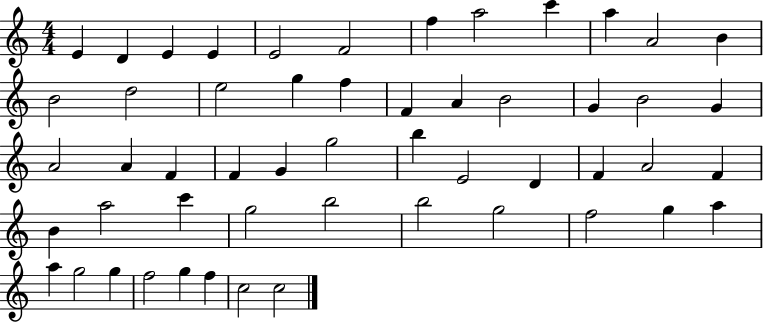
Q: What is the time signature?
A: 4/4